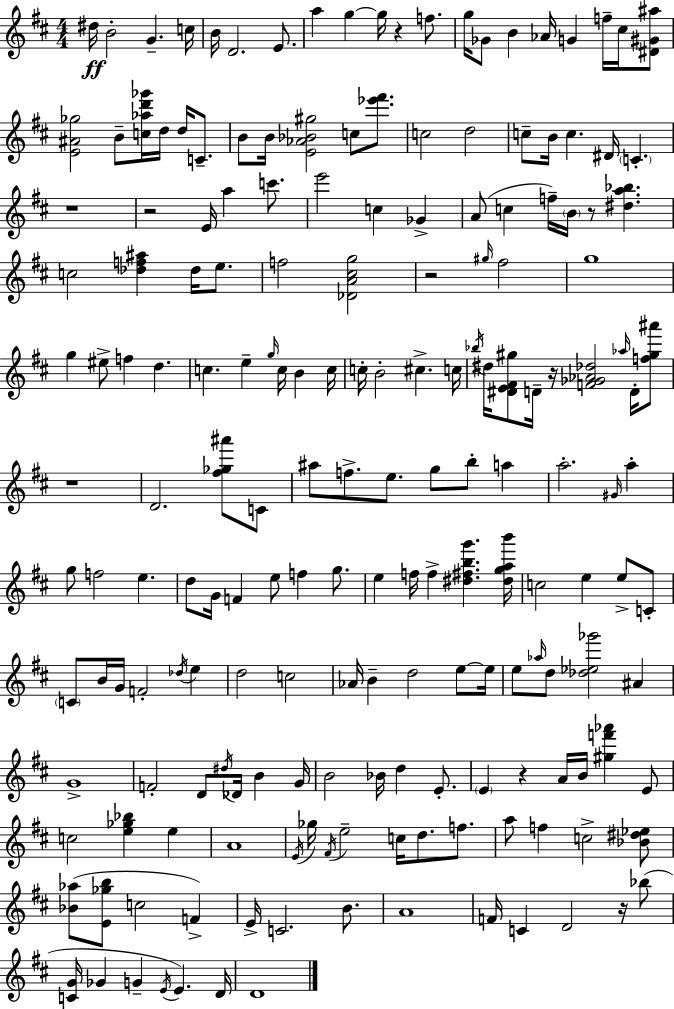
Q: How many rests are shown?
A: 9